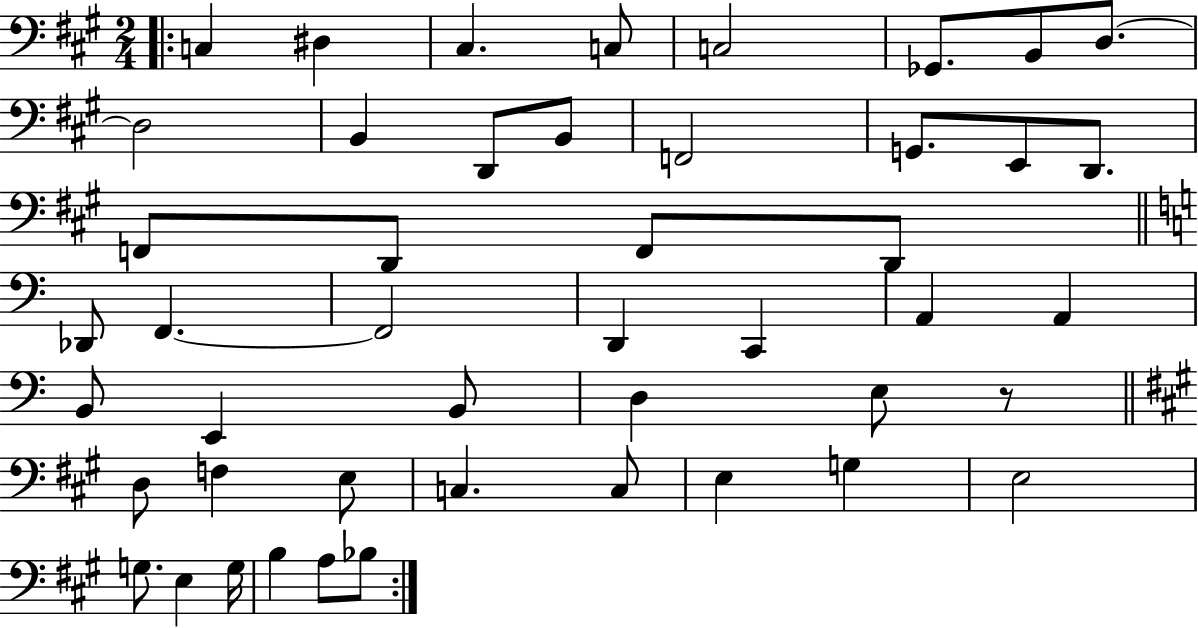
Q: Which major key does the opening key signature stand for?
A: A major